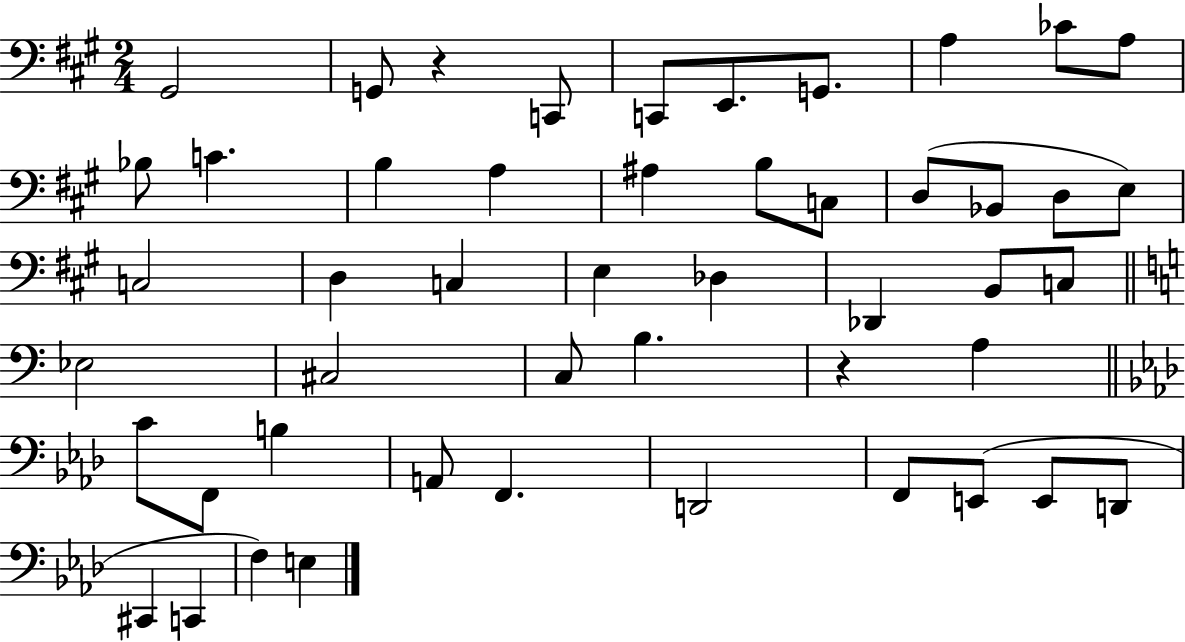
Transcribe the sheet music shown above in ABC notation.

X:1
T:
M:2/4
L:1/8
K:A clef=bass
G,,4 | =G,, z2 =C,, | =C,, E,,3/2 =G,,3/2 | A,2 _C A, |
_B, =C3 | B,2 A,2 | ^A,2 B, =C, | (D, _B,, D, E,) |
=C,4 | D,2 =C,2 | E,2 _D,2 | _D,,2 B,, =C, ||
K:Am clef=bass
_E,4 | ^C,4 | C, B,3 | z2 A,2 ||
K:Ab clef=bass
C F,, =B,2 | =A,, F,,3 | =D,,4 | F,, (=E,, =E,, =D,, |
^C,,2 =C,,2 | F,2) =E,2 |]